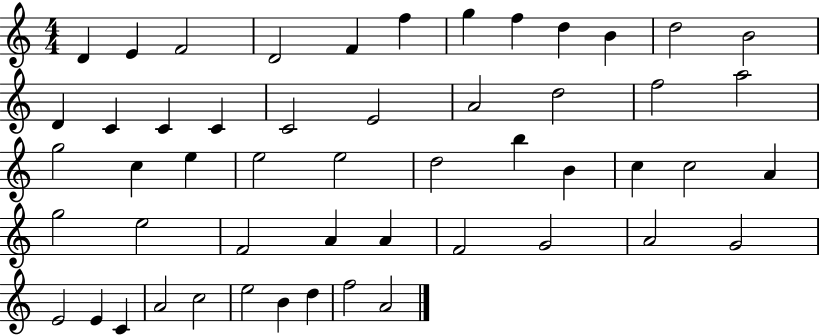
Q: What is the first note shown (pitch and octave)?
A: D4